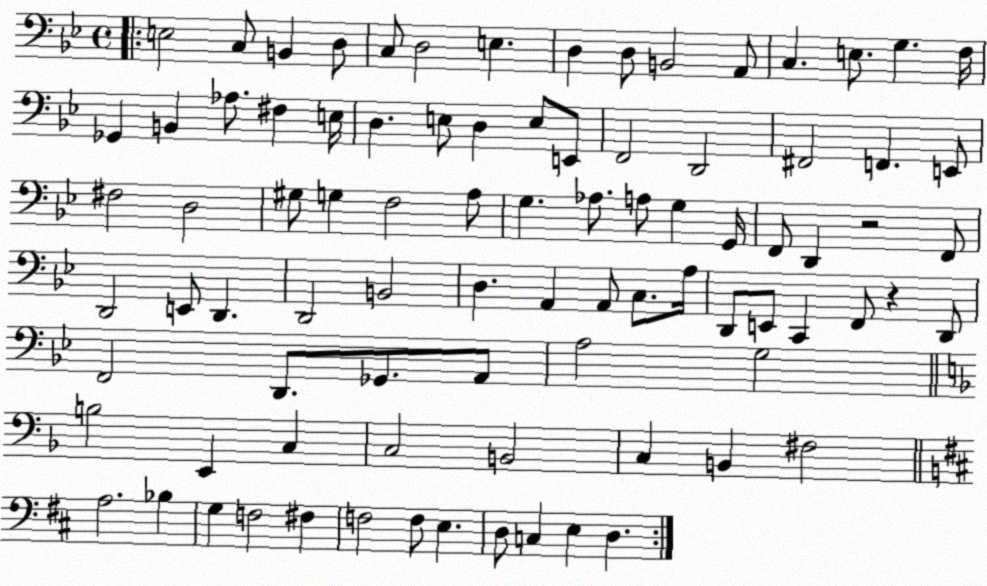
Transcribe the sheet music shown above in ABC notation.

X:1
T:
M:C
L:1/8
K:Bb clef=bass
|: =E,4 C, =B,,2 D, | C, D,4 =E,3 | D,2 D, =B,,4 A,, | C,3 =E,3/2 G,3 F,/2 |
_G,,2 =B,,2 _A,3/2 ^F,2 =E,/2 | D,3 =E, D,2 =E, =E,, | F,,4 D,,4 | ^F,,4 =F,,3 =E,, |
^F,4 D,4 | ^G, =G,2 F,4 A, | G,3 _A,3/2 =A, G,2 G,,/2 | F,, D,,2 z4 F,, |
D,,4 =E,, D,,3 | D,,4 =B,,4 | D,3 A,,2 A,, C,3/2 A,/2 | D,, =E,, C,,2 F,, z2 D,, |
F,,4 D,,3/2 _G,,3/2 A,, | A,4 G,4 ||
K:F clef=bass
=B,4 E,,2 C,2 | C,4 =B,,4 | C,2 =B,,2 ^F,4 ||
K:Bm clef=bass
A,6 _B,2 | G,2 =F,4 ^F,2 | =F,4 =F, E,3 | D, =C,2 E,2 D,3 :|